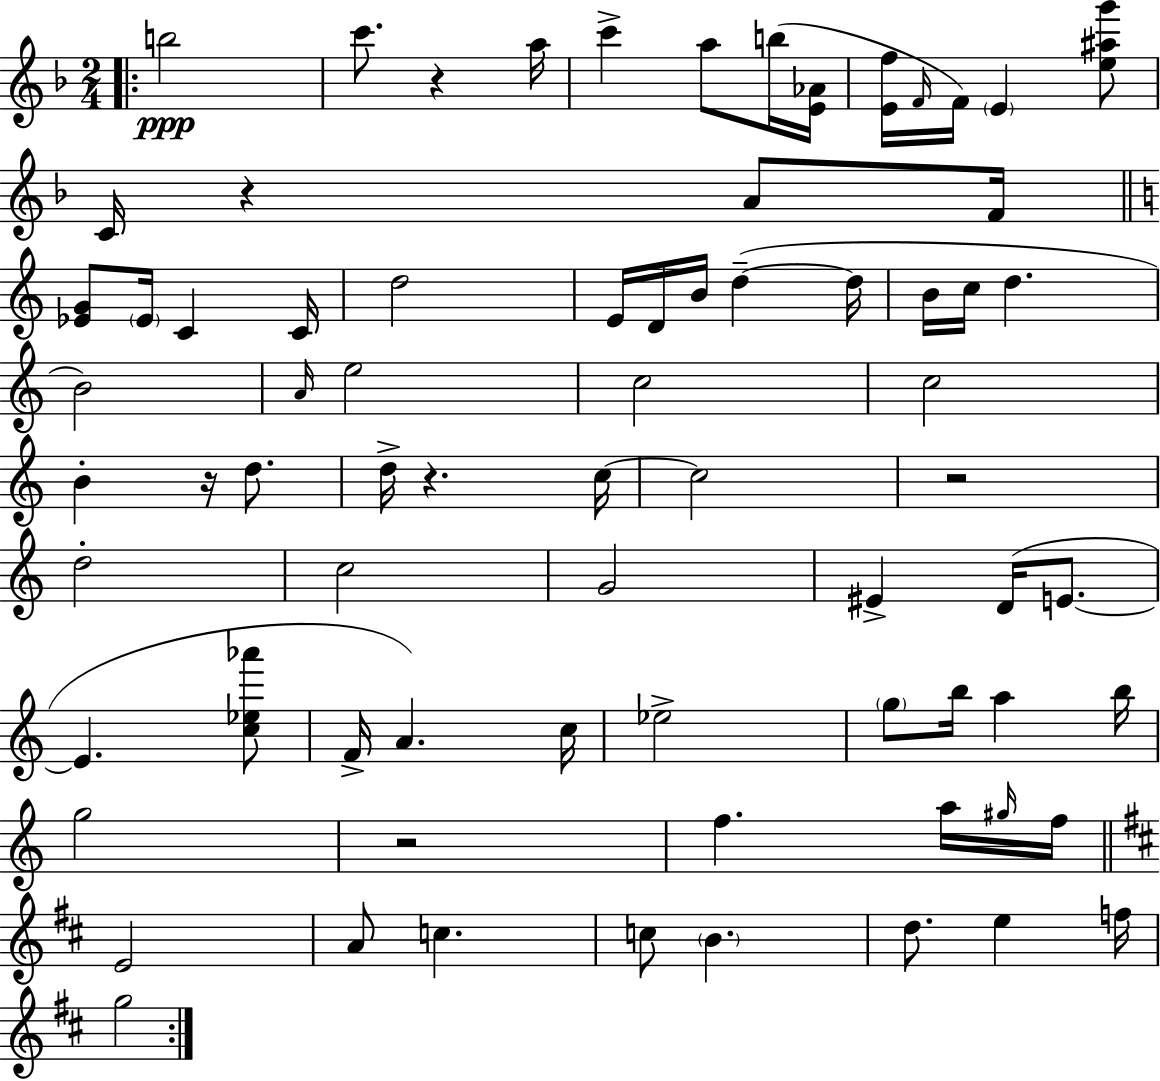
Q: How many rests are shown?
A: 6